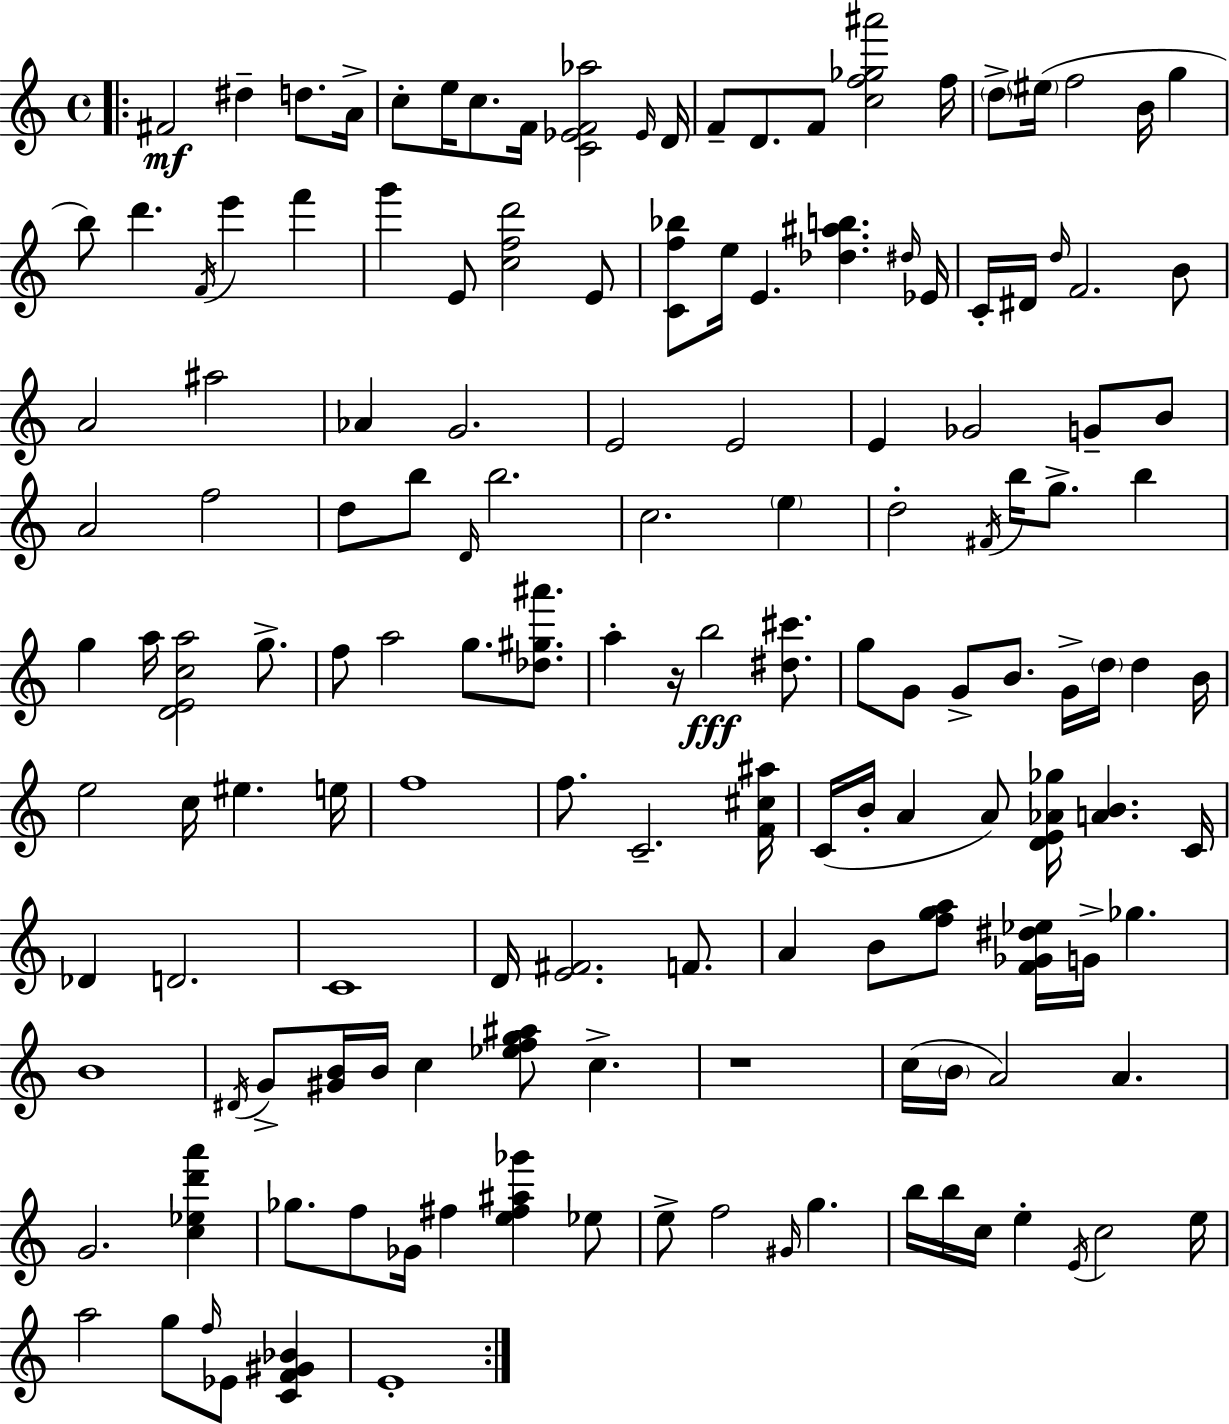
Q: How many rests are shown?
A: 2